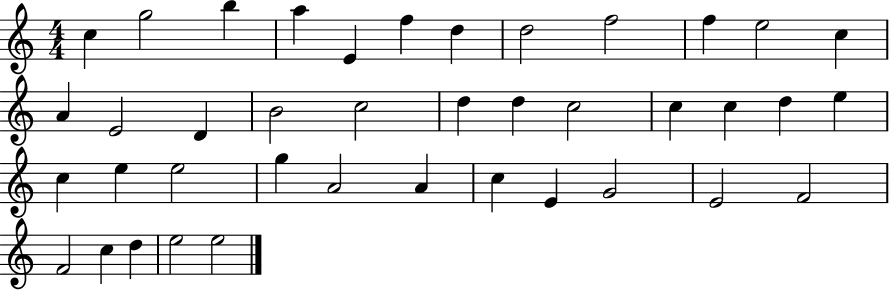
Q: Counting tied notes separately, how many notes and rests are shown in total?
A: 40